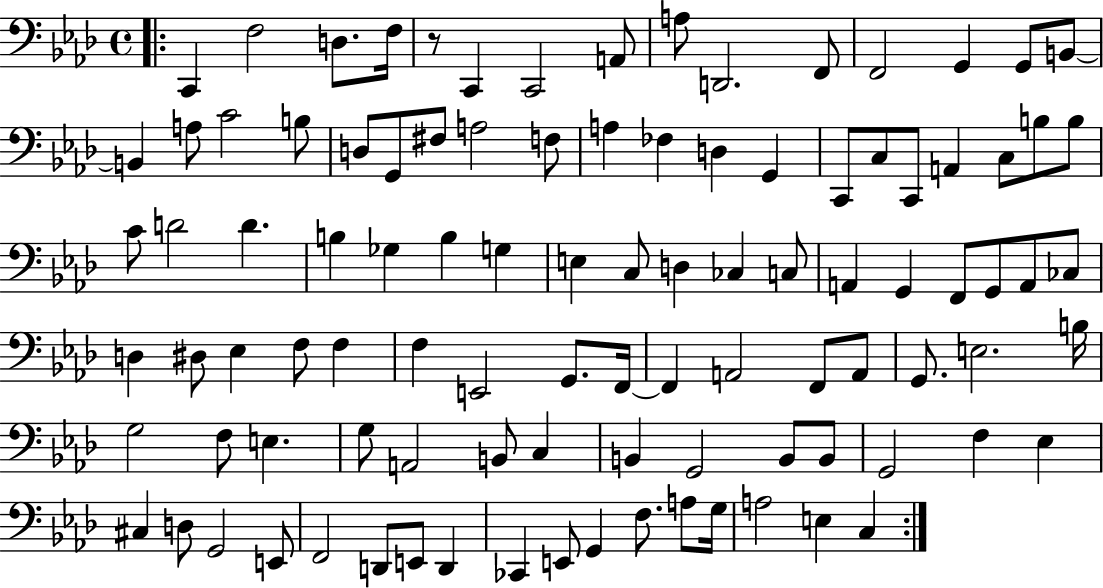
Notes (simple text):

C2/q F3/h D3/e. F3/s R/e C2/q C2/h A2/e A3/e D2/h. F2/e F2/h G2/q G2/e B2/e B2/q A3/e C4/h B3/e D3/e G2/e F#3/e A3/h F3/e A3/q Fb3/q D3/q G2/q C2/e C3/e C2/e A2/q C3/e B3/e B3/e C4/e D4/h D4/q. B3/q Gb3/q B3/q G3/q E3/q C3/e D3/q Cb3/q C3/e A2/q G2/q F2/e G2/e A2/e Cb3/e D3/q D#3/e Eb3/q F3/e F3/q F3/q E2/h G2/e. F2/s F2/q A2/h F2/e A2/e G2/e. E3/h. B3/s G3/h F3/e E3/q. G3/e A2/h B2/e C3/q B2/q G2/h B2/e B2/e G2/h F3/q Eb3/q C#3/q D3/e G2/h E2/e F2/h D2/e E2/e D2/q Cb2/q E2/e G2/q F3/e. A3/e G3/s A3/h E3/q C3/q